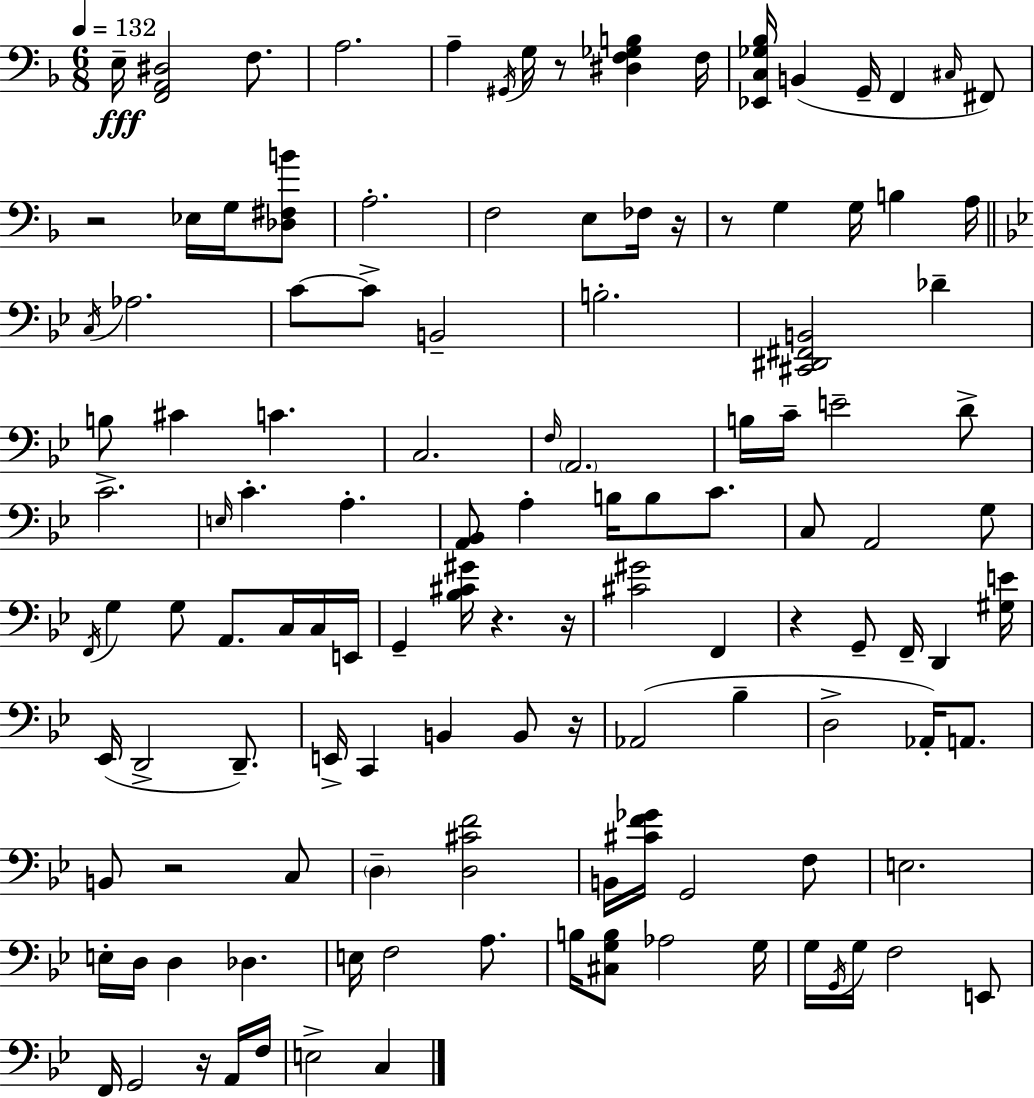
{
  \clef bass
  \numericTimeSignature
  \time 6/8
  \key f \major
  \tempo 4 = 132
  e16--\fff <f, a, dis>2 f8. | a2. | a4-- \acciaccatura { gis,16 } g16 r8 <dis f ges b>4 f16 | <ees, c ges bes>16 b,4( g,16-- f,4 \grace { cis16 }) fis,8 | \break r2 ees16 g16 <des fis b'>8 | a2.-. | f2 e8 fes16 r16 | r8 g4 g16 b4 a16 | \break \bar "||" \break \key bes \major \acciaccatura { c16 } aes2. | c'8~ c'8-> b,2-- | b2.-. | <cis, dis, fis, b,>2 des'4-- | \break b8 cis'4 c'4. | c2. | \grace { f16 } \parenthesize a,2. | b16 c'16-- e'2-- d'8-> | \break c'2.-> | \grace { e16 } c'4.-. a4.-. | <a, bes,>8 a4-. b16 b8 c'8. | c8 a,2 g8 | \break \acciaccatura { f,16 } g4 g8 a,8. c16 c16 e,16 | g,4-- <bes cis' gis'>16 r4. r16 | <cis' gis'>2 f,4 | r4 g,8-- f,16-- d,4 <gis e'>16 | \break ees,16( d,2-> d,8.--) | e,16-> c,4 b,4 b,8 r16 | aes,2( bes4-- | d2-> aes,16-.) a,8. | \break b,8 r2 c8 | \parenthesize d4-- <d cis' f'>2 | b,16 <cis' f' ges'>16 g,2 f8 | e2. | \break e16-. d16 d4 des4. | e16 f2 a8. | b16 <cis g b>8 aes2 g16 | g16 \acciaccatura { g,16 } g16 f2 e,8 | \break f,16 g,2 r16 a,16 f16 | e2-> c4 | \bar "|."
}